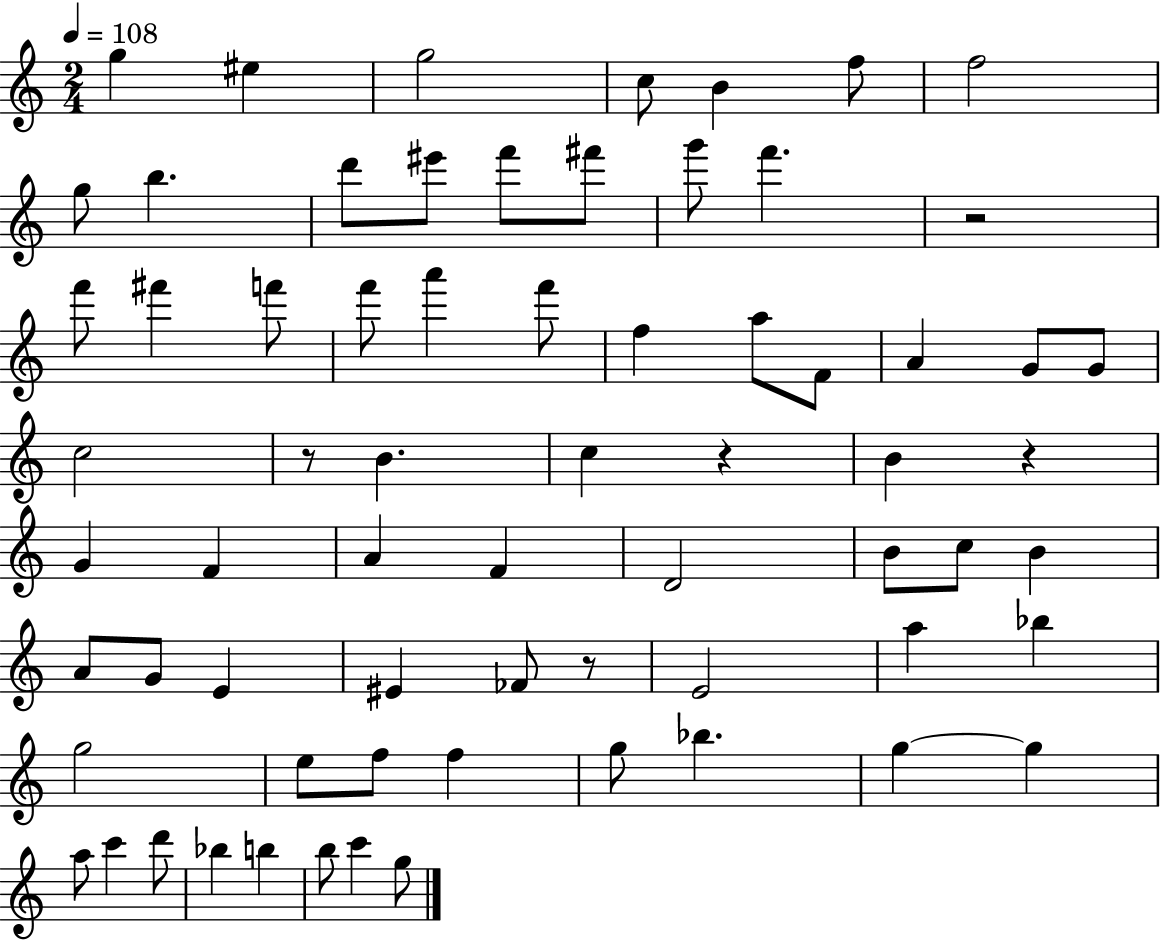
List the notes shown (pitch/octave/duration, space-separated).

G5/q E#5/q G5/h C5/e B4/q F5/e F5/h G5/e B5/q. D6/e E#6/e F6/e F#6/e G6/e F6/q. R/h F6/e F#6/q F6/e F6/e A6/q F6/e F5/q A5/e F4/e A4/q G4/e G4/e C5/h R/e B4/q. C5/q R/q B4/q R/q G4/q F4/q A4/q F4/q D4/h B4/e C5/e B4/q A4/e G4/e E4/q E#4/q Fb4/e R/e E4/h A5/q Bb5/q G5/h E5/e F5/e F5/q G5/e Bb5/q. G5/q G5/q A5/e C6/q D6/e Bb5/q B5/q B5/e C6/q G5/e